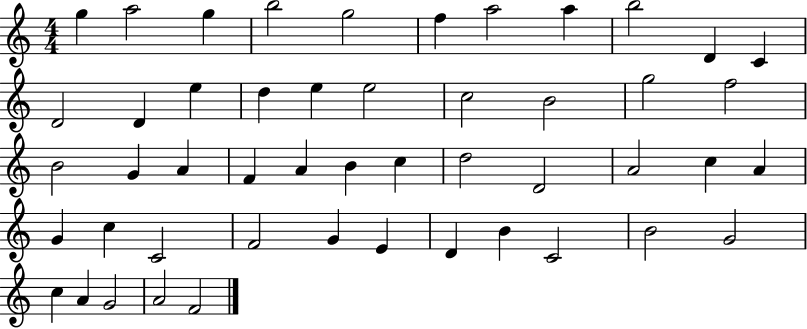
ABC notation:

X:1
T:
M:4/4
L:1/8
K:C
g2 a4 g2 | b4 g4 | f2 a4 a2 | b4 D2 C2 |
D4 D2 e2 | d2 e2 e4 | c4 B4 | g4 f4 |
B4 G2 A2 | F2 A2 B2 c2 | d4 D4 | A4 c2 A2 |
G2 c2 C4 | F4 G2 E2 | D2 B2 C4 | B4 G4 |
c2 A2 G4 | A4 F4 |]